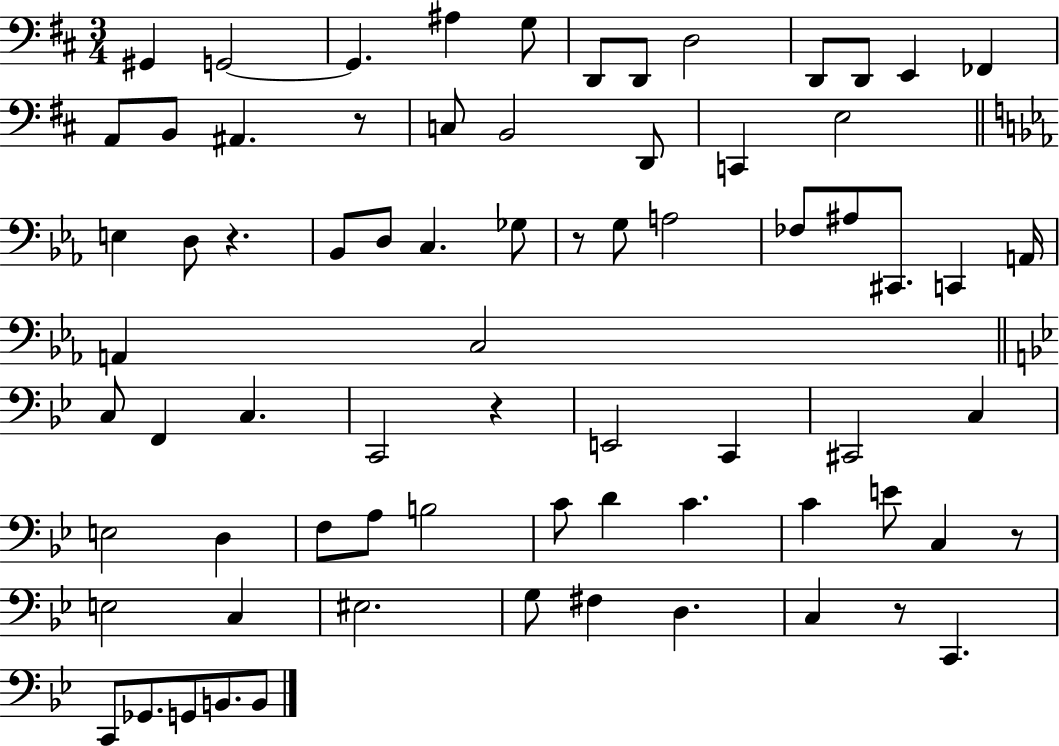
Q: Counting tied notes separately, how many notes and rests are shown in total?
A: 73